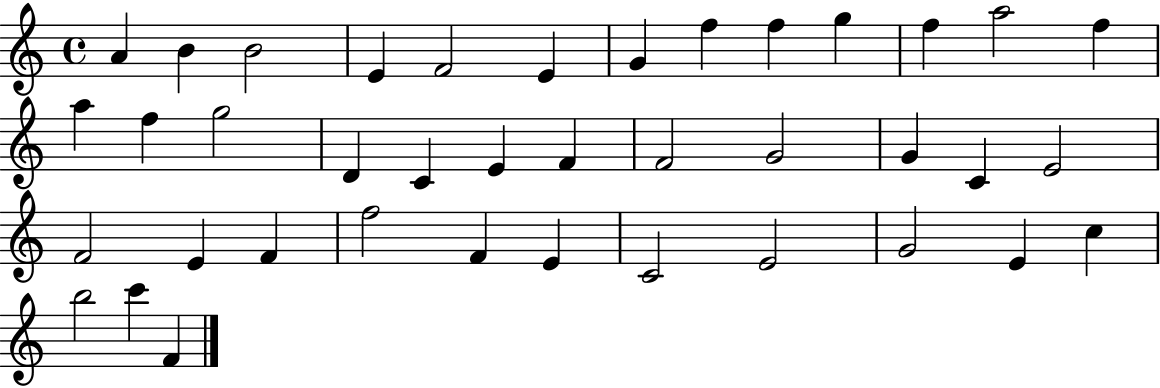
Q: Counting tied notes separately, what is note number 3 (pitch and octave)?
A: B4